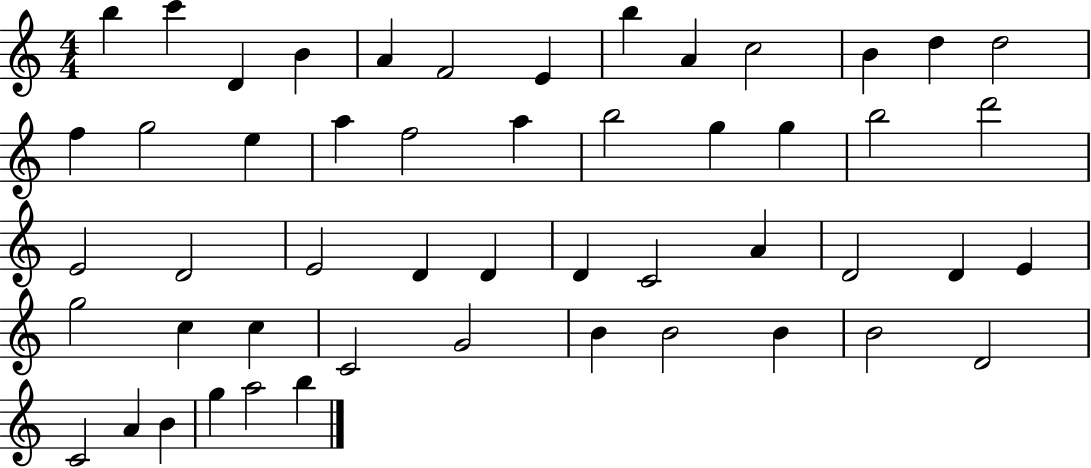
X:1
T:
M:4/4
L:1/8
K:C
b2 c'2 D2 B2 | A2 F4 E2 | b2 A2 c4 | B2 d2 d4 |
f2 g4 e2 | a2 f4 a2 | b4 g2 g2 | b4 d'4 |
E4 D4 | E4 D2 D2 | D2 C4 A2 | D4 D2 E2 |
g4 c2 c2 | C4 G4 | B2 B4 B2 | B4 D4 |
C4 A2 B2 | g2 a4 b2 |]